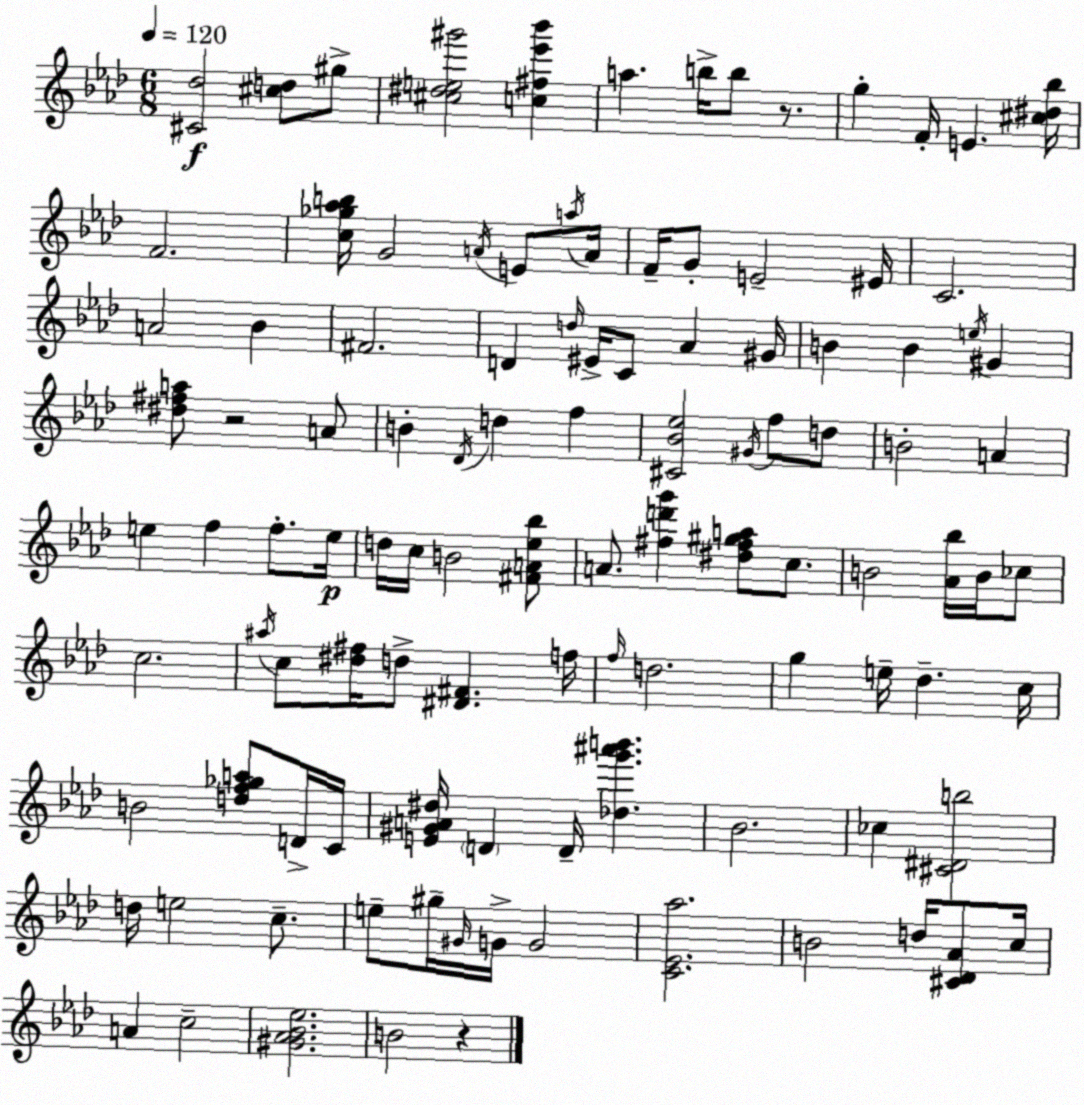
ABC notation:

X:1
T:
M:6/8
L:1/8
Q:1/4=120
K:Ab
!f![^Cd]4 [^c=d] !accent!^g | [^c^d=e^g']4 [=c^f_e'b']2 | =a3 !accent!=b/2 =b z3/2 | .g2 .F/2 =E3 [^c^db]/2 |
F6 | [c_ga=b]/2 =G4 {/=A/2} =E {/=a/2} =A/2 | !tenuto!F/2 .G !tenuto!=E4 ^E/2 | C6 |
=A4 B2 | ^F6 | =D2 {=d/2} !accent!^E/2 C A2 ^G/2 | =B2 =B2 {/=e/2} ^G2 |
[^d^f=a] z4 =A | .=B2 {/D/2} =d2 f2 | [^CBe]4 {/^G/2} f =d | .=B4 =A2 |
=e2 f2 .f3/2 !p!=e/2 | =d/2 c/2 =B4 [^F=Ae_b] | =A3/2 [^f=d'g']2 [^d^f^g=a] c3/2 | =B4 [A_b]/2 =B/2 _c |
c6 | {/^a/2} c [^d^f]/2 !accent!=d [^D^F]3 =f/2 | {f/2} =d6 | g2 !tenuto!=e/2 !tenuto!d3 c/2 |
=B4 [=df_g=a] !accent!=D/2 C/2 | [=E^G=A^d]/2 =D2 !tenuto!=D/2 [_d=g'^a'=b']3 | B6 | _c2 [^C^D=b]4 |
=d/2 =e4 !tenuto!c3/2 | !tenuto!=e !tenuto!^g/2 {^G/2} !accent!=G/2 =G4 | [CEa]6 | =B4 =d/2 [^C_DA] =c/2 |
=A2 !tenuto!c4 | [^GABe]6 | =B4 z2 |]